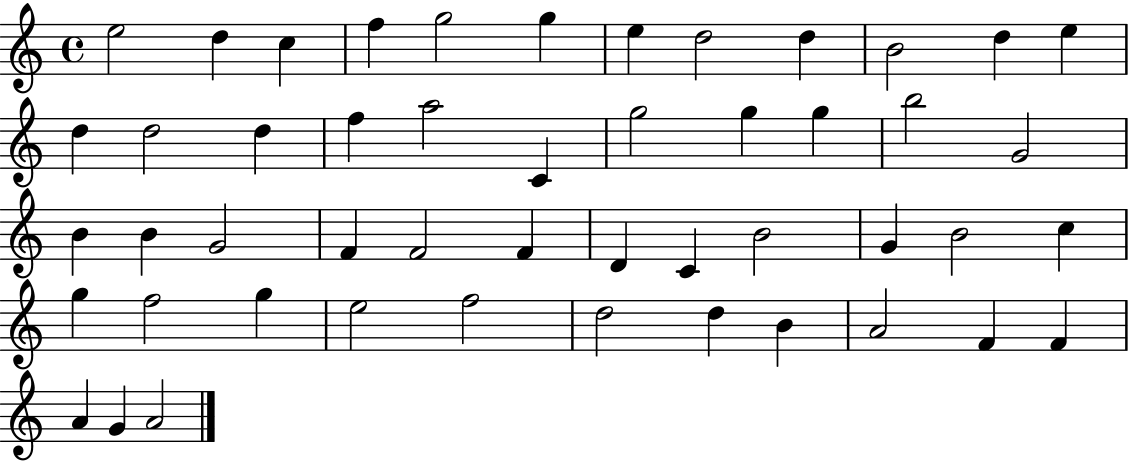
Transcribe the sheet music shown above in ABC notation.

X:1
T:
M:C
L:1/8
K:C
e4 d2 c2 | f2 g4 g2 | e2 d4 d2 | B4 d2 e2 |
d2 d4 d2 | f2 a4 C2 | g4 g2 g2 | b4 G4 |
B2 B2 G4 | F2 F4 F2 | D2 C2 B4 | G2 B4 c2 |
g2 f4 g2 | e4 f4 | d4 d2 B2 | A4 F2 F2 |
A2 G2 A4 |]